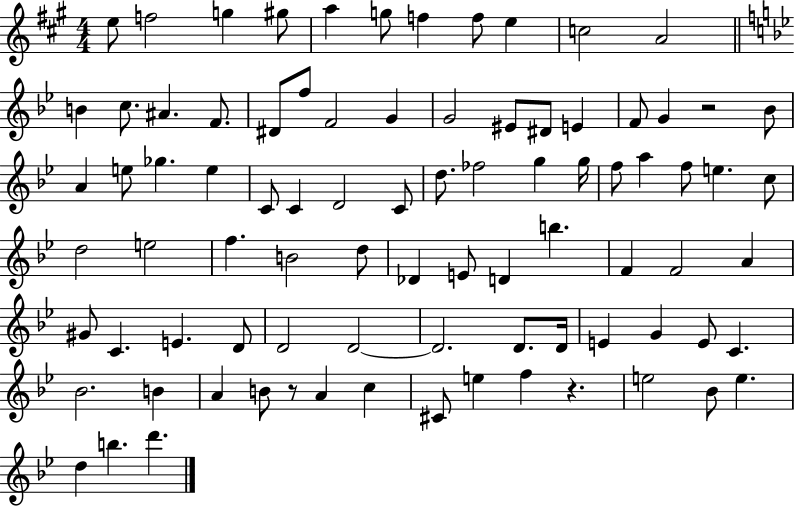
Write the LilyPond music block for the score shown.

{
  \clef treble
  \numericTimeSignature
  \time 4/4
  \key a \major
  e''8 f''2 g''4 gis''8 | a''4 g''8 f''4 f''8 e''4 | c''2 a'2 | \bar "||" \break \key g \minor b'4 c''8. ais'4. f'8. | dis'8 f''8 f'2 g'4 | g'2 eis'8 dis'8 e'4 | f'8 g'4 r2 bes'8 | \break a'4 e''8 ges''4. e''4 | c'8 c'4 d'2 c'8 | d''8. fes''2 g''4 g''16 | f''8 a''4 f''8 e''4. c''8 | \break d''2 e''2 | f''4. b'2 d''8 | des'4 e'8 d'4 b''4. | f'4 f'2 a'4 | \break gis'8 c'4. e'4. d'8 | d'2 d'2~ | d'2. d'8. d'16 | e'4 g'4 e'8 c'4. | \break bes'2. b'4 | a'4 b'8 r8 a'4 c''4 | cis'8 e''4 f''4 r4. | e''2 bes'8 e''4. | \break d''4 b''4. d'''4. | \bar "|."
}